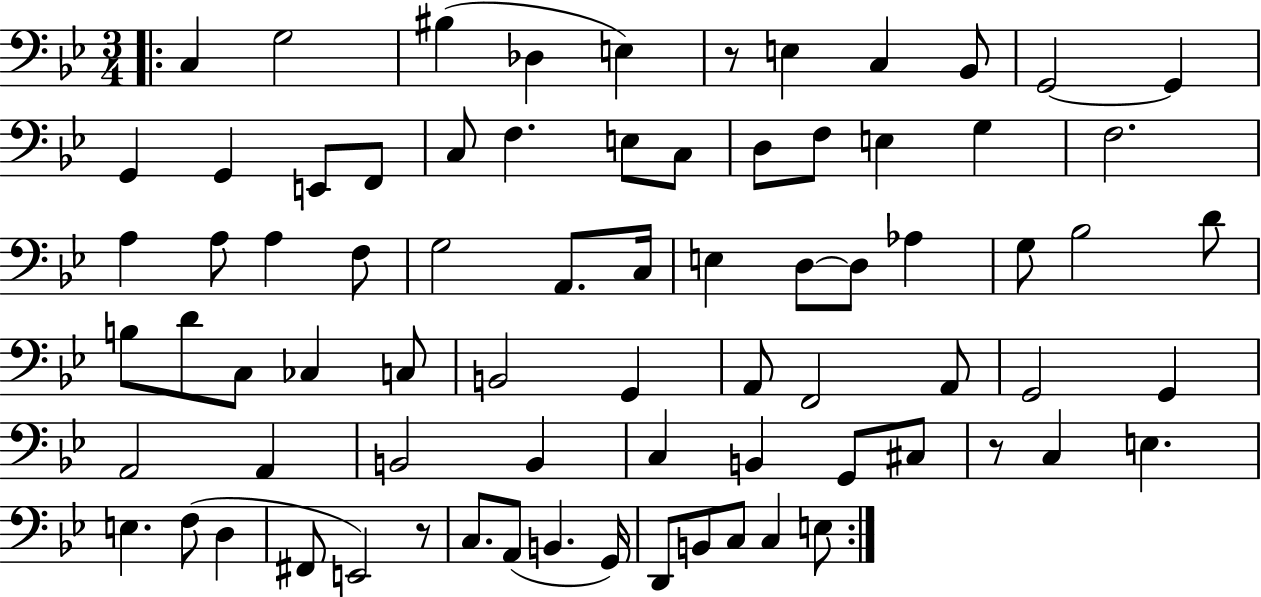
{
  \clef bass
  \numericTimeSignature
  \time 3/4
  \key bes \major
  \repeat volta 2 { \bar ".|:" c4 g2 | bis4( des4 e4) | r8 e4 c4 bes,8 | g,2~ g,4 | \break g,4 g,4 e,8 f,8 | c8 f4. e8 c8 | d8 f8 e4 g4 | f2. | \break a4 a8 a4 f8 | g2 a,8. c16 | e4 d8~ d8 aes4 | g8 bes2 d'8 | \break b8 d'8 c8 ces4 c8 | b,2 g,4 | a,8 f,2 a,8 | g,2 g,4 | \break a,2 a,4 | b,2 b,4 | c4 b,4 g,8 cis8 | r8 c4 e4. | \break e4. f8( d4 | fis,8 e,2) r8 | c8. a,8( b,4. g,16) | d,8 b,8 c8 c4 e8 | \break }
}